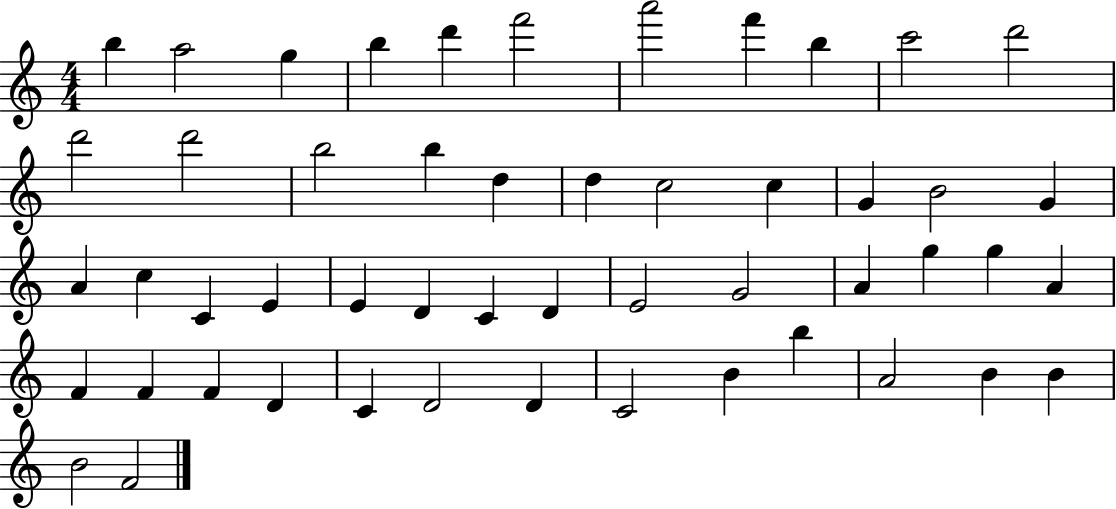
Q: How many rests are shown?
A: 0